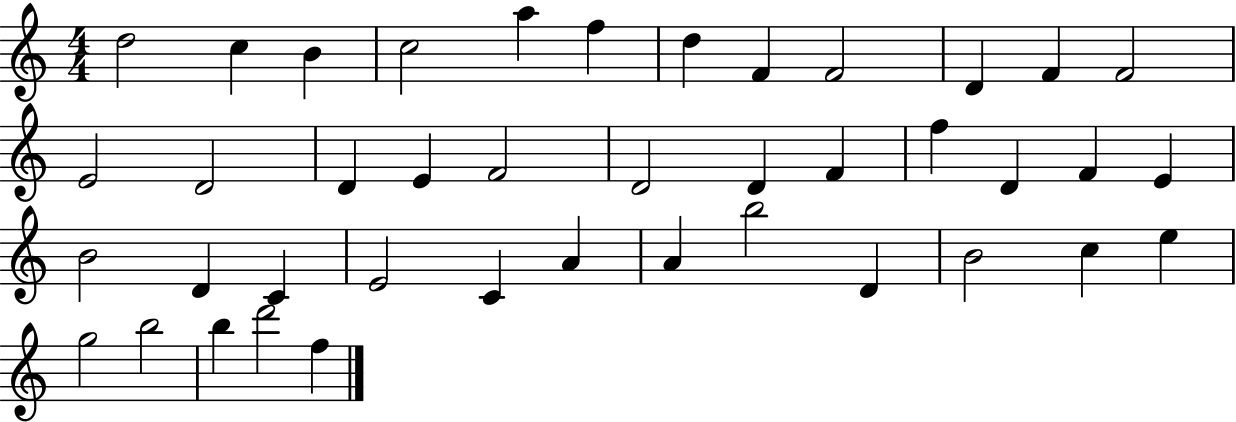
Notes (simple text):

D5/h C5/q B4/q C5/h A5/q F5/q D5/q F4/q F4/h D4/q F4/q F4/h E4/h D4/h D4/q E4/q F4/h D4/h D4/q F4/q F5/q D4/q F4/q E4/q B4/h D4/q C4/q E4/h C4/q A4/q A4/q B5/h D4/q B4/h C5/q E5/q G5/h B5/h B5/q D6/h F5/q